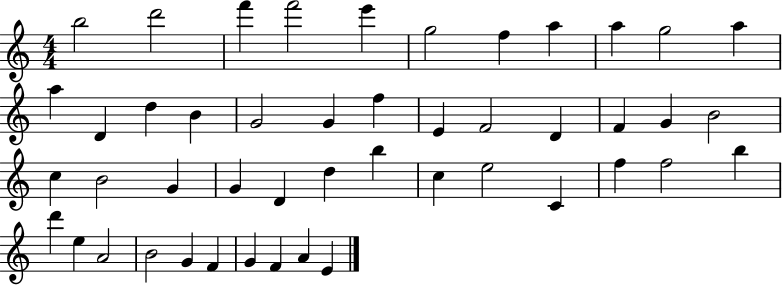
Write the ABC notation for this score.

X:1
T:
M:4/4
L:1/8
K:C
b4 d'4 | f'2 f'4 e'2 | g4 f2 a2 | a2 g4 a2 |
a2 D2 d2 B2 | G4 G2 f2 | E2 F4 D2 | F2 G2 B4 |
c2 B4 G2 | G2 D2 d2 b2 | c2 e4 C2 | f2 f4 b2 |
d'2 e2 A4 | B4 G2 F2 | G2 F2 A2 E2 |]